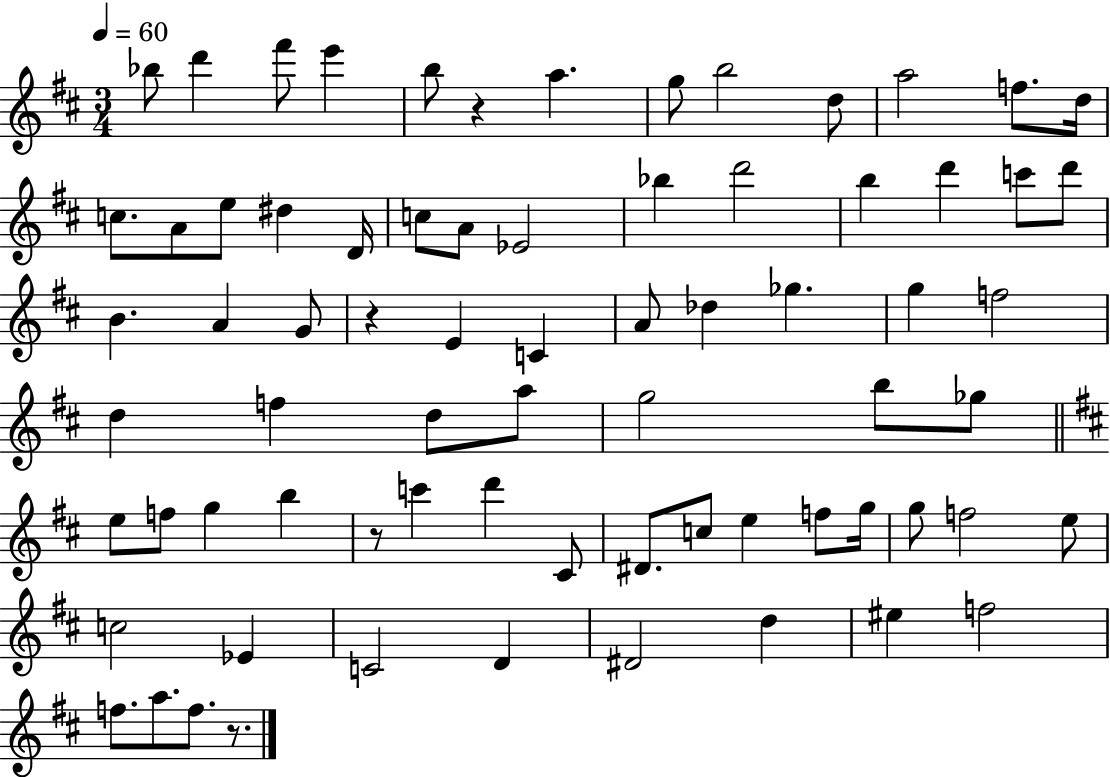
{
  \clef treble
  \numericTimeSignature
  \time 3/4
  \key d \major
  \tempo 4 = 60
  bes''8 d'''4 fis'''8 e'''4 | b''8 r4 a''4. | g''8 b''2 d''8 | a''2 f''8. d''16 | \break c''8. a'8 e''8 dis''4 d'16 | c''8 a'8 ees'2 | bes''4 d'''2 | b''4 d'''4 c'''8 d'''8 | \break b'4. a'4 g'8 | r4 e'4 c'4 | a'8 des''4 ges''4. | g''4 f''2 | \break d''4 f''4 d''8 a''8 | g''2 b''8 ges''8 | \bar "||" \break \key b \minor e''8 f''8 g''4 b''4 | r8 c'''4 d'''4 cis'8 | dis'8. c''8 e''4 f''8 g''16 | g''8 f''2 e''8 | \break c''2 ees'4 | c'2 d'4 | dis'2 d''4 | eis''4 f''2 | \break f''8. a''8. f''8. r8. | \bar "|."
}